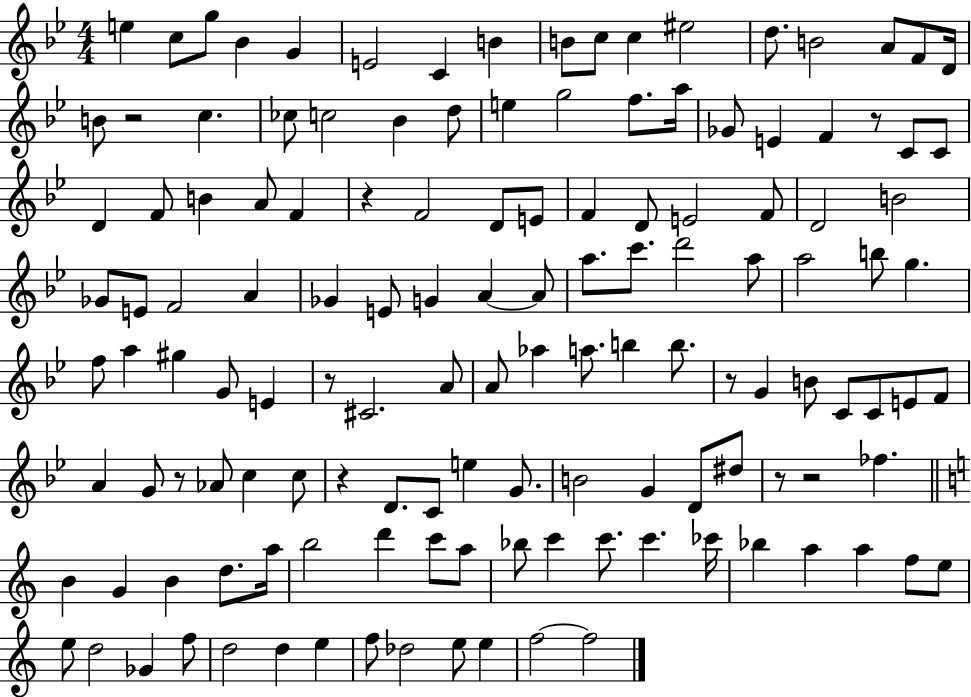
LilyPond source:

{
  \clef treble
  \numericTimeSignature
  \time 4/4
  \key bes \major
  e''4 c''8 g''8 bes'4 g'4 | e'2 c'4 b'4 | b'8 c''8 c''4 eis''2 | d''8. b'2 a'8 f'8 d'16 | \break b'8 r2 c''4. | ces''8 c''2 bes'4 d''8 | e''4 g''2 f''8. a''16 | ges'8 e'4 f'4 r8 c'8 c'8 | \break d'4 f'8 b'4 a'8 f'4 | r4 f'2 d'8 e'8 | f'4 d'8 e'2 f'8 | d'2 b'2 | \break ges'8 e'8 f'2 a'4 | ges'4 e'8 g'4 a'4~ a'8 | a''8. c'''8. d'''2 a''8 | a''2 b''8 g''4. | \break f''8 a''4 gis''4 g'8 e'4 | r8 cis'2. a'8 | a'8 aes''4 a''8. b''4 b''8. | r8 g'4 b'8 c'8 c'8 e'8 f'8 | \break a'4 g'8 r8 aes'8 c''4 c''8 | r4 d'8. c'8 e''4 g'8. | b'2 g'4 d'8 dis''8 | r8 r2 fes''4. | \break \bar "||" \break \key a \minor b'4 g'4 b'4 d''8. a''16 | b''2 d'''4 c'''8 a''8 | bes''8 c'''4 c'''8. c'''4. ces'''16 | bes''4 a''4 a''4 f''8 e''8 | \break e''8 d''2 ges'4 f''8 | d''2 d''4 e''4 | f''8 des''2 e''8 e''4 | f''2~ f''2 | \break \bar "|."
}